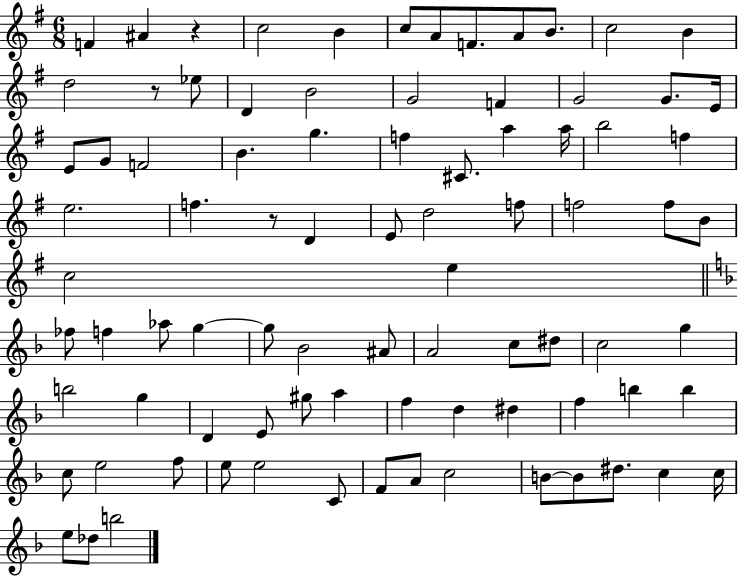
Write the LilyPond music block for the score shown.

{
  \clef treble
  \numericTimeSignature
  \time 6/8
  \key g \major
  f'4 ais'4 r4 | c''2 b'4 | c''8 a'8 f'8. a'8 b'8. | c''2 b'4 | \break d''2 r8 ees''8 | d'4 b'2 | g'2 f'4 | g'2 g'8. e'16 | \break e'8 g'8 f'2 | b'4. g''4. | f''4 cis'8. a''4 a''16 | b''2 f''4 | \break e''2. | f''4. r8 d'4 | e'8 d''2 f''8 | f''2 f''8 b'8 | \break c''2 e''4 | \bar "||" \break \key d \minor fes''8 f''4 aes''8 g''4~ | g''8 bes'2 ais'8 | a'2 c''8 dis''8 | c''2 g''4 | \break b''2 g''4 | d'4 e'8 gis''8 a''4 | f''4 d''4 dis''4 | f''4 b''4 b''4 | \break c''8 e''2 f''8 | e''8 e''2 c'8 | f'8 a'8 c''2 | b'8~ b'8 dis''8. c''4 c''16 | \break e''8 des''8 b''2 | \bar "|."
}